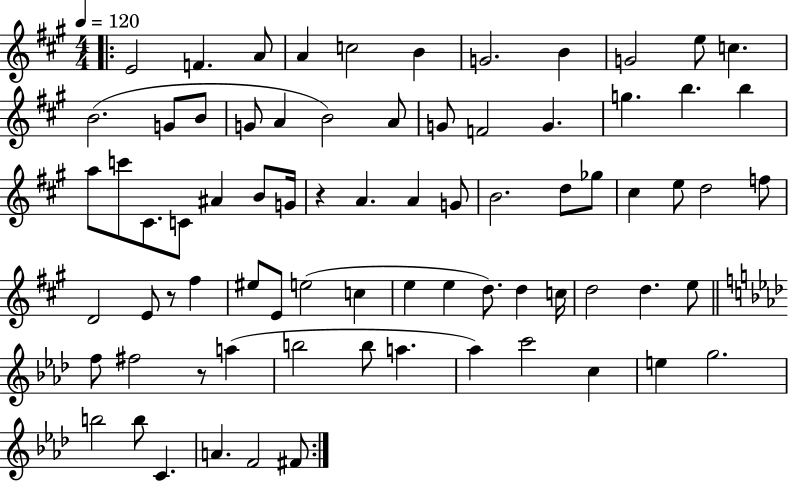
E4/h F4/q. A4/e A4/q C5/h B4/q G4/h. B4/q G4/h E5/e C5/q. B4/h. G4/e B4/e G4/e A4/q B4/h A4/e G4/e F4/h G4/q. G5/q. B5/q. B5/q A5/e C6/e C#4/e. C4/e A#4/q B4/e G4/s R/q A4/q. A4/q G4/e B4/h. D5/e Gb5/e C#5/q E5/e D5/h F5/e D4/h E4/e R/e F#5/q E#5/e E4/e E5/h C5/q E5/q E5/q D5/e. D5/q C5/s D5/h D5/q. E5/e F5/e F#5/h R/e A5/q B5/h B5/e A5/q. Ab5/q C6/h C5/q E5/q G5/h. B5/h B5/e C4/q. A4/q. F4/h F#4/e